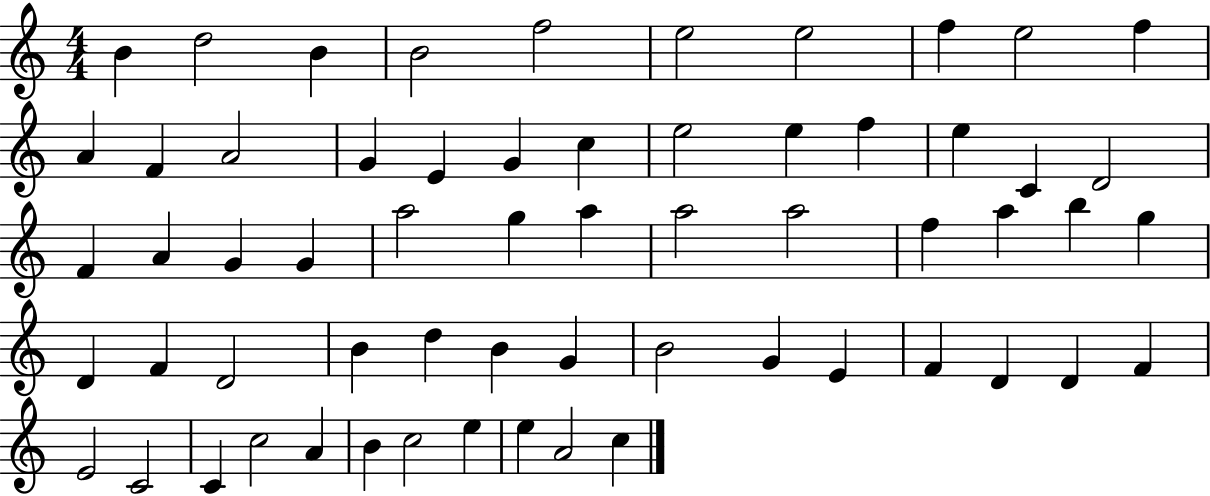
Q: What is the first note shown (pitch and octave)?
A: B4